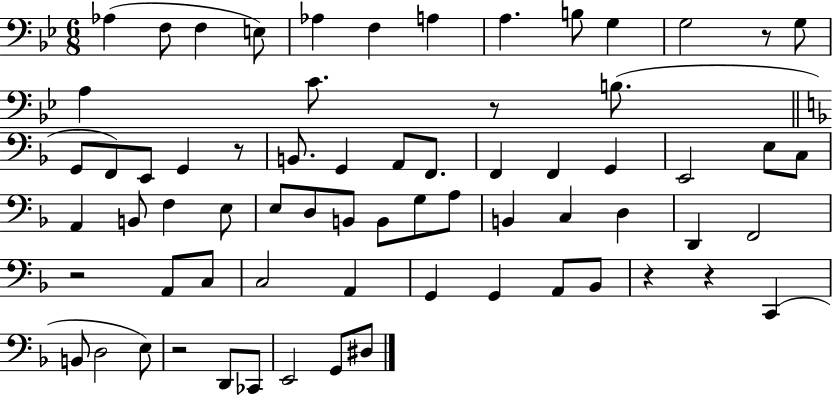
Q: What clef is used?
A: bass